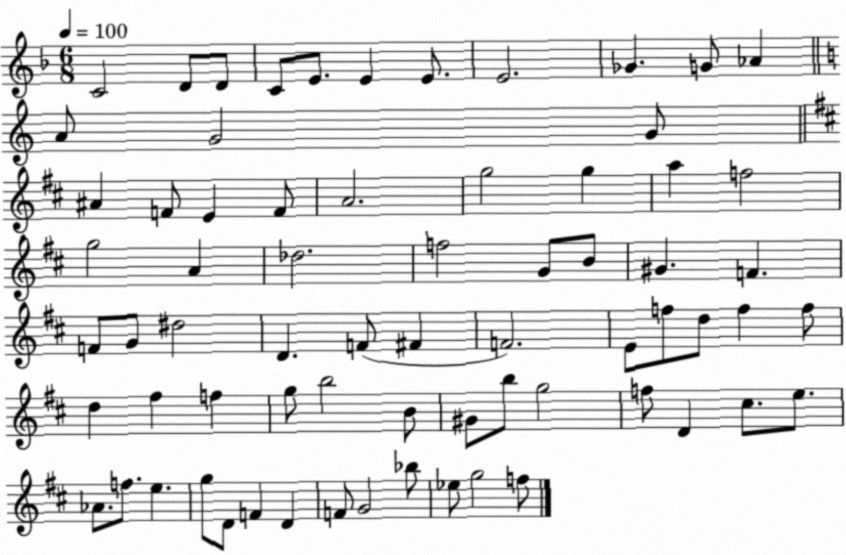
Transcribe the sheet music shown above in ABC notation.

X:1
T:
M:6/8
L:1/8
Q:1/4=100
K:F
C4 D D | C E3/2 E2 E3/2 | E6 | _G3 =G _A2 ||
K:C
A G4 G ||
K:D
^A2 =F E2 =F | A6 | g4 g2 | a2 =f4 |
g4 A2 | _d6 | =f4 G B | ^G3 =F3 |
=F G ^d4 | D3 (=F ^F2 | =F6) | E =f d =f2 =f |
d2 f2 =f2 | g b4 B | ^G b =g4 | =f D2 c3/2 e3/2 |
_A3/2 =f3/2 e3 | g D =F2 D2 | =F G4 _b | _e g4 =f |]